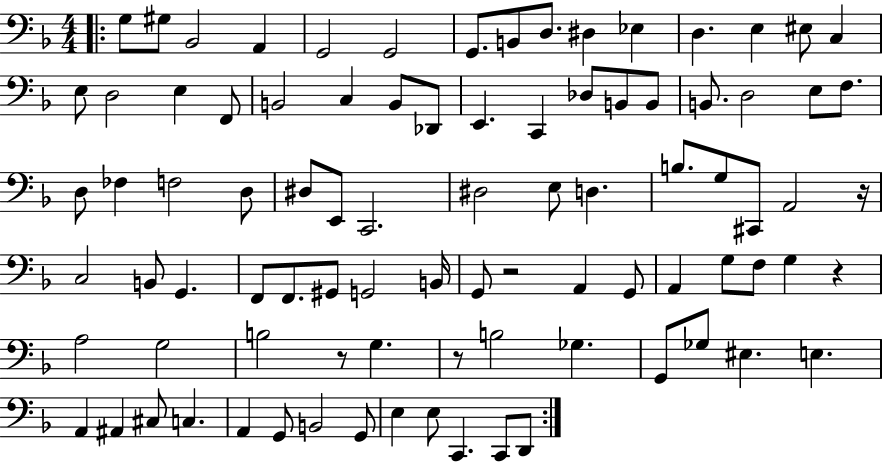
G3/e G#3/e Bb2/h A2/q G2/h G2/h G2/e. B2/e D3/e. D#3/q Eb3/q D3/q. E3/q E#3/e C3/q E3/e D3/h E3/q F2/e B2/h C3/q B2/e Db2/e E2/q. C2/q Db3/e B2/e B2/e B2/e. D3/h E3/e F3/e. D3/e Fb3/q F3/h D3/e D#3/e E2/e C2/h. D#3/h E3/e D3/q. B3/e. G3/e C#2/e A2/h R/s C3/h B2/e G2/q. F2/e F2/e. G#2/e G2/h B2/s G2/e R/h A2/q G2/e A2/q G3/e F3/e G3/q R/q A3/h G3/h B3/h R/e G3/q. R/e B3/h Gb3/q. G2/e Gb3/e E#3/q. E3/q. A2/q A#2/q C#3/e C3/q. A2/q G2/e B2/h G2/e E3/q E3/e C2/q. C2/e D2/e